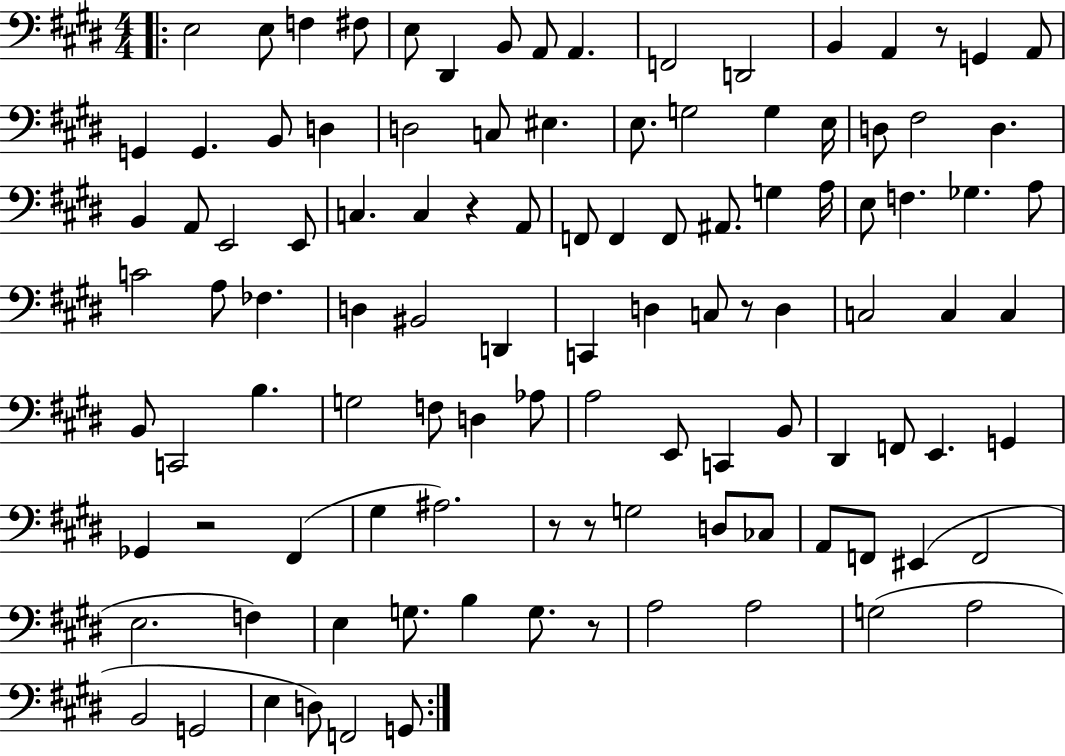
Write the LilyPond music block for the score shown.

{
  \clef bass
  \numericTimeSignature
  \time 4/4
  \key e \major
  \repeat volta 2 { \bar ".|:" e2 e8 f4 fis8 | e8 dis,4 b,8 a,8 a,4. | f,2 d,2 | b,4 a,4 r8 g,4 a,8 | \break g,4 g,4. b,8 d4 | d2 c8 eis4. | e8. g2 g4 e16 | d8 fis2 d4. | \break b,4 a,8 e,2 e,8 | c4. c4 r4 a,8 | f,8 f,4 f,8 ais,8. g4 a16 | e8 f4. ges4. a8 | \break c'2 a8 fes4. | d4 bis,2 d,4 | c,4 d4 c8 r8 d4 | c2 c4 c4 | \break b,8 c,2 b4. | g2 f8 d4 aes8 | a2 e,8 c,4 b,8 | dis,4 f,8 e,4. g,4 | \break ges,4 r2 fis,4( | gis4 ais2.) | r8 r8 g2 d8 ces8 | a,8 f,8 eis,4( f,2 | \break e2. f4) | e4 g8. b4 g8. r8 | a2 a2 | g2( a2 | \break b,2 g,2 | e4 d8) f,2 g,8 | }
}